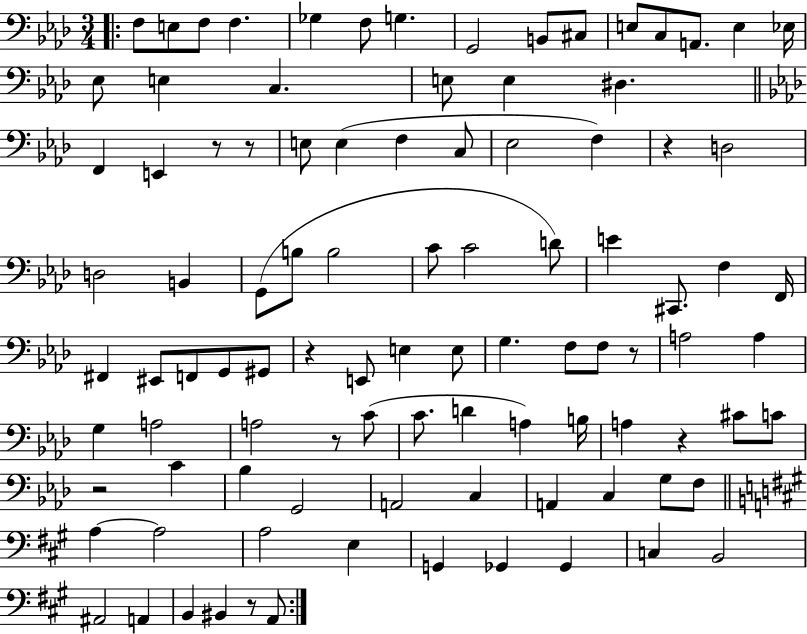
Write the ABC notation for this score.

X:1
T:
M:3/4
L:1/8
K:Ab clef=bass
|: F, =E, F, F,3 | _G,2 F, =G,3 | G,,4 =B,, ^C, | =E, C, =A,,3/2 =E,2 _E,/2 |
E, =E,2 C,3 | =E, =E,2 ^D,3 ||
K:Ab clef=bass
F,,2 =E,,2 z z | =E, (=E,2 F,2 C, | E,4 F,2) | z2 =D,4 |
=D,4 =B,,2 | (G,, =B, =B,4 | C C4 =D) | =E2 ^C,,3/2 F,2 F,,/2 |
^F,,2 ^E,, =F,, G,, ^G,, | z2 =E,, =E,2 =E, | G,3 F, F, z | =A,4 =A,2 |
G,2 =A,4 | =A,4 z (C | C3/2 =D2 =A,2) =B,/2 | =A,2 z2 ^C =C |
z4 C2 | B,2 G,,4 | =A,,4 C,2 | =A,,2 C,2 G, F, ||
K:A clef=bass
A,2- A,4 | A,4 E,2 | =G,,2 _G,,2 _G,,2 | =C,2 B,,4 |
^A,,4 =A,,2 | B,,2 ^B,,2 z A,, :|